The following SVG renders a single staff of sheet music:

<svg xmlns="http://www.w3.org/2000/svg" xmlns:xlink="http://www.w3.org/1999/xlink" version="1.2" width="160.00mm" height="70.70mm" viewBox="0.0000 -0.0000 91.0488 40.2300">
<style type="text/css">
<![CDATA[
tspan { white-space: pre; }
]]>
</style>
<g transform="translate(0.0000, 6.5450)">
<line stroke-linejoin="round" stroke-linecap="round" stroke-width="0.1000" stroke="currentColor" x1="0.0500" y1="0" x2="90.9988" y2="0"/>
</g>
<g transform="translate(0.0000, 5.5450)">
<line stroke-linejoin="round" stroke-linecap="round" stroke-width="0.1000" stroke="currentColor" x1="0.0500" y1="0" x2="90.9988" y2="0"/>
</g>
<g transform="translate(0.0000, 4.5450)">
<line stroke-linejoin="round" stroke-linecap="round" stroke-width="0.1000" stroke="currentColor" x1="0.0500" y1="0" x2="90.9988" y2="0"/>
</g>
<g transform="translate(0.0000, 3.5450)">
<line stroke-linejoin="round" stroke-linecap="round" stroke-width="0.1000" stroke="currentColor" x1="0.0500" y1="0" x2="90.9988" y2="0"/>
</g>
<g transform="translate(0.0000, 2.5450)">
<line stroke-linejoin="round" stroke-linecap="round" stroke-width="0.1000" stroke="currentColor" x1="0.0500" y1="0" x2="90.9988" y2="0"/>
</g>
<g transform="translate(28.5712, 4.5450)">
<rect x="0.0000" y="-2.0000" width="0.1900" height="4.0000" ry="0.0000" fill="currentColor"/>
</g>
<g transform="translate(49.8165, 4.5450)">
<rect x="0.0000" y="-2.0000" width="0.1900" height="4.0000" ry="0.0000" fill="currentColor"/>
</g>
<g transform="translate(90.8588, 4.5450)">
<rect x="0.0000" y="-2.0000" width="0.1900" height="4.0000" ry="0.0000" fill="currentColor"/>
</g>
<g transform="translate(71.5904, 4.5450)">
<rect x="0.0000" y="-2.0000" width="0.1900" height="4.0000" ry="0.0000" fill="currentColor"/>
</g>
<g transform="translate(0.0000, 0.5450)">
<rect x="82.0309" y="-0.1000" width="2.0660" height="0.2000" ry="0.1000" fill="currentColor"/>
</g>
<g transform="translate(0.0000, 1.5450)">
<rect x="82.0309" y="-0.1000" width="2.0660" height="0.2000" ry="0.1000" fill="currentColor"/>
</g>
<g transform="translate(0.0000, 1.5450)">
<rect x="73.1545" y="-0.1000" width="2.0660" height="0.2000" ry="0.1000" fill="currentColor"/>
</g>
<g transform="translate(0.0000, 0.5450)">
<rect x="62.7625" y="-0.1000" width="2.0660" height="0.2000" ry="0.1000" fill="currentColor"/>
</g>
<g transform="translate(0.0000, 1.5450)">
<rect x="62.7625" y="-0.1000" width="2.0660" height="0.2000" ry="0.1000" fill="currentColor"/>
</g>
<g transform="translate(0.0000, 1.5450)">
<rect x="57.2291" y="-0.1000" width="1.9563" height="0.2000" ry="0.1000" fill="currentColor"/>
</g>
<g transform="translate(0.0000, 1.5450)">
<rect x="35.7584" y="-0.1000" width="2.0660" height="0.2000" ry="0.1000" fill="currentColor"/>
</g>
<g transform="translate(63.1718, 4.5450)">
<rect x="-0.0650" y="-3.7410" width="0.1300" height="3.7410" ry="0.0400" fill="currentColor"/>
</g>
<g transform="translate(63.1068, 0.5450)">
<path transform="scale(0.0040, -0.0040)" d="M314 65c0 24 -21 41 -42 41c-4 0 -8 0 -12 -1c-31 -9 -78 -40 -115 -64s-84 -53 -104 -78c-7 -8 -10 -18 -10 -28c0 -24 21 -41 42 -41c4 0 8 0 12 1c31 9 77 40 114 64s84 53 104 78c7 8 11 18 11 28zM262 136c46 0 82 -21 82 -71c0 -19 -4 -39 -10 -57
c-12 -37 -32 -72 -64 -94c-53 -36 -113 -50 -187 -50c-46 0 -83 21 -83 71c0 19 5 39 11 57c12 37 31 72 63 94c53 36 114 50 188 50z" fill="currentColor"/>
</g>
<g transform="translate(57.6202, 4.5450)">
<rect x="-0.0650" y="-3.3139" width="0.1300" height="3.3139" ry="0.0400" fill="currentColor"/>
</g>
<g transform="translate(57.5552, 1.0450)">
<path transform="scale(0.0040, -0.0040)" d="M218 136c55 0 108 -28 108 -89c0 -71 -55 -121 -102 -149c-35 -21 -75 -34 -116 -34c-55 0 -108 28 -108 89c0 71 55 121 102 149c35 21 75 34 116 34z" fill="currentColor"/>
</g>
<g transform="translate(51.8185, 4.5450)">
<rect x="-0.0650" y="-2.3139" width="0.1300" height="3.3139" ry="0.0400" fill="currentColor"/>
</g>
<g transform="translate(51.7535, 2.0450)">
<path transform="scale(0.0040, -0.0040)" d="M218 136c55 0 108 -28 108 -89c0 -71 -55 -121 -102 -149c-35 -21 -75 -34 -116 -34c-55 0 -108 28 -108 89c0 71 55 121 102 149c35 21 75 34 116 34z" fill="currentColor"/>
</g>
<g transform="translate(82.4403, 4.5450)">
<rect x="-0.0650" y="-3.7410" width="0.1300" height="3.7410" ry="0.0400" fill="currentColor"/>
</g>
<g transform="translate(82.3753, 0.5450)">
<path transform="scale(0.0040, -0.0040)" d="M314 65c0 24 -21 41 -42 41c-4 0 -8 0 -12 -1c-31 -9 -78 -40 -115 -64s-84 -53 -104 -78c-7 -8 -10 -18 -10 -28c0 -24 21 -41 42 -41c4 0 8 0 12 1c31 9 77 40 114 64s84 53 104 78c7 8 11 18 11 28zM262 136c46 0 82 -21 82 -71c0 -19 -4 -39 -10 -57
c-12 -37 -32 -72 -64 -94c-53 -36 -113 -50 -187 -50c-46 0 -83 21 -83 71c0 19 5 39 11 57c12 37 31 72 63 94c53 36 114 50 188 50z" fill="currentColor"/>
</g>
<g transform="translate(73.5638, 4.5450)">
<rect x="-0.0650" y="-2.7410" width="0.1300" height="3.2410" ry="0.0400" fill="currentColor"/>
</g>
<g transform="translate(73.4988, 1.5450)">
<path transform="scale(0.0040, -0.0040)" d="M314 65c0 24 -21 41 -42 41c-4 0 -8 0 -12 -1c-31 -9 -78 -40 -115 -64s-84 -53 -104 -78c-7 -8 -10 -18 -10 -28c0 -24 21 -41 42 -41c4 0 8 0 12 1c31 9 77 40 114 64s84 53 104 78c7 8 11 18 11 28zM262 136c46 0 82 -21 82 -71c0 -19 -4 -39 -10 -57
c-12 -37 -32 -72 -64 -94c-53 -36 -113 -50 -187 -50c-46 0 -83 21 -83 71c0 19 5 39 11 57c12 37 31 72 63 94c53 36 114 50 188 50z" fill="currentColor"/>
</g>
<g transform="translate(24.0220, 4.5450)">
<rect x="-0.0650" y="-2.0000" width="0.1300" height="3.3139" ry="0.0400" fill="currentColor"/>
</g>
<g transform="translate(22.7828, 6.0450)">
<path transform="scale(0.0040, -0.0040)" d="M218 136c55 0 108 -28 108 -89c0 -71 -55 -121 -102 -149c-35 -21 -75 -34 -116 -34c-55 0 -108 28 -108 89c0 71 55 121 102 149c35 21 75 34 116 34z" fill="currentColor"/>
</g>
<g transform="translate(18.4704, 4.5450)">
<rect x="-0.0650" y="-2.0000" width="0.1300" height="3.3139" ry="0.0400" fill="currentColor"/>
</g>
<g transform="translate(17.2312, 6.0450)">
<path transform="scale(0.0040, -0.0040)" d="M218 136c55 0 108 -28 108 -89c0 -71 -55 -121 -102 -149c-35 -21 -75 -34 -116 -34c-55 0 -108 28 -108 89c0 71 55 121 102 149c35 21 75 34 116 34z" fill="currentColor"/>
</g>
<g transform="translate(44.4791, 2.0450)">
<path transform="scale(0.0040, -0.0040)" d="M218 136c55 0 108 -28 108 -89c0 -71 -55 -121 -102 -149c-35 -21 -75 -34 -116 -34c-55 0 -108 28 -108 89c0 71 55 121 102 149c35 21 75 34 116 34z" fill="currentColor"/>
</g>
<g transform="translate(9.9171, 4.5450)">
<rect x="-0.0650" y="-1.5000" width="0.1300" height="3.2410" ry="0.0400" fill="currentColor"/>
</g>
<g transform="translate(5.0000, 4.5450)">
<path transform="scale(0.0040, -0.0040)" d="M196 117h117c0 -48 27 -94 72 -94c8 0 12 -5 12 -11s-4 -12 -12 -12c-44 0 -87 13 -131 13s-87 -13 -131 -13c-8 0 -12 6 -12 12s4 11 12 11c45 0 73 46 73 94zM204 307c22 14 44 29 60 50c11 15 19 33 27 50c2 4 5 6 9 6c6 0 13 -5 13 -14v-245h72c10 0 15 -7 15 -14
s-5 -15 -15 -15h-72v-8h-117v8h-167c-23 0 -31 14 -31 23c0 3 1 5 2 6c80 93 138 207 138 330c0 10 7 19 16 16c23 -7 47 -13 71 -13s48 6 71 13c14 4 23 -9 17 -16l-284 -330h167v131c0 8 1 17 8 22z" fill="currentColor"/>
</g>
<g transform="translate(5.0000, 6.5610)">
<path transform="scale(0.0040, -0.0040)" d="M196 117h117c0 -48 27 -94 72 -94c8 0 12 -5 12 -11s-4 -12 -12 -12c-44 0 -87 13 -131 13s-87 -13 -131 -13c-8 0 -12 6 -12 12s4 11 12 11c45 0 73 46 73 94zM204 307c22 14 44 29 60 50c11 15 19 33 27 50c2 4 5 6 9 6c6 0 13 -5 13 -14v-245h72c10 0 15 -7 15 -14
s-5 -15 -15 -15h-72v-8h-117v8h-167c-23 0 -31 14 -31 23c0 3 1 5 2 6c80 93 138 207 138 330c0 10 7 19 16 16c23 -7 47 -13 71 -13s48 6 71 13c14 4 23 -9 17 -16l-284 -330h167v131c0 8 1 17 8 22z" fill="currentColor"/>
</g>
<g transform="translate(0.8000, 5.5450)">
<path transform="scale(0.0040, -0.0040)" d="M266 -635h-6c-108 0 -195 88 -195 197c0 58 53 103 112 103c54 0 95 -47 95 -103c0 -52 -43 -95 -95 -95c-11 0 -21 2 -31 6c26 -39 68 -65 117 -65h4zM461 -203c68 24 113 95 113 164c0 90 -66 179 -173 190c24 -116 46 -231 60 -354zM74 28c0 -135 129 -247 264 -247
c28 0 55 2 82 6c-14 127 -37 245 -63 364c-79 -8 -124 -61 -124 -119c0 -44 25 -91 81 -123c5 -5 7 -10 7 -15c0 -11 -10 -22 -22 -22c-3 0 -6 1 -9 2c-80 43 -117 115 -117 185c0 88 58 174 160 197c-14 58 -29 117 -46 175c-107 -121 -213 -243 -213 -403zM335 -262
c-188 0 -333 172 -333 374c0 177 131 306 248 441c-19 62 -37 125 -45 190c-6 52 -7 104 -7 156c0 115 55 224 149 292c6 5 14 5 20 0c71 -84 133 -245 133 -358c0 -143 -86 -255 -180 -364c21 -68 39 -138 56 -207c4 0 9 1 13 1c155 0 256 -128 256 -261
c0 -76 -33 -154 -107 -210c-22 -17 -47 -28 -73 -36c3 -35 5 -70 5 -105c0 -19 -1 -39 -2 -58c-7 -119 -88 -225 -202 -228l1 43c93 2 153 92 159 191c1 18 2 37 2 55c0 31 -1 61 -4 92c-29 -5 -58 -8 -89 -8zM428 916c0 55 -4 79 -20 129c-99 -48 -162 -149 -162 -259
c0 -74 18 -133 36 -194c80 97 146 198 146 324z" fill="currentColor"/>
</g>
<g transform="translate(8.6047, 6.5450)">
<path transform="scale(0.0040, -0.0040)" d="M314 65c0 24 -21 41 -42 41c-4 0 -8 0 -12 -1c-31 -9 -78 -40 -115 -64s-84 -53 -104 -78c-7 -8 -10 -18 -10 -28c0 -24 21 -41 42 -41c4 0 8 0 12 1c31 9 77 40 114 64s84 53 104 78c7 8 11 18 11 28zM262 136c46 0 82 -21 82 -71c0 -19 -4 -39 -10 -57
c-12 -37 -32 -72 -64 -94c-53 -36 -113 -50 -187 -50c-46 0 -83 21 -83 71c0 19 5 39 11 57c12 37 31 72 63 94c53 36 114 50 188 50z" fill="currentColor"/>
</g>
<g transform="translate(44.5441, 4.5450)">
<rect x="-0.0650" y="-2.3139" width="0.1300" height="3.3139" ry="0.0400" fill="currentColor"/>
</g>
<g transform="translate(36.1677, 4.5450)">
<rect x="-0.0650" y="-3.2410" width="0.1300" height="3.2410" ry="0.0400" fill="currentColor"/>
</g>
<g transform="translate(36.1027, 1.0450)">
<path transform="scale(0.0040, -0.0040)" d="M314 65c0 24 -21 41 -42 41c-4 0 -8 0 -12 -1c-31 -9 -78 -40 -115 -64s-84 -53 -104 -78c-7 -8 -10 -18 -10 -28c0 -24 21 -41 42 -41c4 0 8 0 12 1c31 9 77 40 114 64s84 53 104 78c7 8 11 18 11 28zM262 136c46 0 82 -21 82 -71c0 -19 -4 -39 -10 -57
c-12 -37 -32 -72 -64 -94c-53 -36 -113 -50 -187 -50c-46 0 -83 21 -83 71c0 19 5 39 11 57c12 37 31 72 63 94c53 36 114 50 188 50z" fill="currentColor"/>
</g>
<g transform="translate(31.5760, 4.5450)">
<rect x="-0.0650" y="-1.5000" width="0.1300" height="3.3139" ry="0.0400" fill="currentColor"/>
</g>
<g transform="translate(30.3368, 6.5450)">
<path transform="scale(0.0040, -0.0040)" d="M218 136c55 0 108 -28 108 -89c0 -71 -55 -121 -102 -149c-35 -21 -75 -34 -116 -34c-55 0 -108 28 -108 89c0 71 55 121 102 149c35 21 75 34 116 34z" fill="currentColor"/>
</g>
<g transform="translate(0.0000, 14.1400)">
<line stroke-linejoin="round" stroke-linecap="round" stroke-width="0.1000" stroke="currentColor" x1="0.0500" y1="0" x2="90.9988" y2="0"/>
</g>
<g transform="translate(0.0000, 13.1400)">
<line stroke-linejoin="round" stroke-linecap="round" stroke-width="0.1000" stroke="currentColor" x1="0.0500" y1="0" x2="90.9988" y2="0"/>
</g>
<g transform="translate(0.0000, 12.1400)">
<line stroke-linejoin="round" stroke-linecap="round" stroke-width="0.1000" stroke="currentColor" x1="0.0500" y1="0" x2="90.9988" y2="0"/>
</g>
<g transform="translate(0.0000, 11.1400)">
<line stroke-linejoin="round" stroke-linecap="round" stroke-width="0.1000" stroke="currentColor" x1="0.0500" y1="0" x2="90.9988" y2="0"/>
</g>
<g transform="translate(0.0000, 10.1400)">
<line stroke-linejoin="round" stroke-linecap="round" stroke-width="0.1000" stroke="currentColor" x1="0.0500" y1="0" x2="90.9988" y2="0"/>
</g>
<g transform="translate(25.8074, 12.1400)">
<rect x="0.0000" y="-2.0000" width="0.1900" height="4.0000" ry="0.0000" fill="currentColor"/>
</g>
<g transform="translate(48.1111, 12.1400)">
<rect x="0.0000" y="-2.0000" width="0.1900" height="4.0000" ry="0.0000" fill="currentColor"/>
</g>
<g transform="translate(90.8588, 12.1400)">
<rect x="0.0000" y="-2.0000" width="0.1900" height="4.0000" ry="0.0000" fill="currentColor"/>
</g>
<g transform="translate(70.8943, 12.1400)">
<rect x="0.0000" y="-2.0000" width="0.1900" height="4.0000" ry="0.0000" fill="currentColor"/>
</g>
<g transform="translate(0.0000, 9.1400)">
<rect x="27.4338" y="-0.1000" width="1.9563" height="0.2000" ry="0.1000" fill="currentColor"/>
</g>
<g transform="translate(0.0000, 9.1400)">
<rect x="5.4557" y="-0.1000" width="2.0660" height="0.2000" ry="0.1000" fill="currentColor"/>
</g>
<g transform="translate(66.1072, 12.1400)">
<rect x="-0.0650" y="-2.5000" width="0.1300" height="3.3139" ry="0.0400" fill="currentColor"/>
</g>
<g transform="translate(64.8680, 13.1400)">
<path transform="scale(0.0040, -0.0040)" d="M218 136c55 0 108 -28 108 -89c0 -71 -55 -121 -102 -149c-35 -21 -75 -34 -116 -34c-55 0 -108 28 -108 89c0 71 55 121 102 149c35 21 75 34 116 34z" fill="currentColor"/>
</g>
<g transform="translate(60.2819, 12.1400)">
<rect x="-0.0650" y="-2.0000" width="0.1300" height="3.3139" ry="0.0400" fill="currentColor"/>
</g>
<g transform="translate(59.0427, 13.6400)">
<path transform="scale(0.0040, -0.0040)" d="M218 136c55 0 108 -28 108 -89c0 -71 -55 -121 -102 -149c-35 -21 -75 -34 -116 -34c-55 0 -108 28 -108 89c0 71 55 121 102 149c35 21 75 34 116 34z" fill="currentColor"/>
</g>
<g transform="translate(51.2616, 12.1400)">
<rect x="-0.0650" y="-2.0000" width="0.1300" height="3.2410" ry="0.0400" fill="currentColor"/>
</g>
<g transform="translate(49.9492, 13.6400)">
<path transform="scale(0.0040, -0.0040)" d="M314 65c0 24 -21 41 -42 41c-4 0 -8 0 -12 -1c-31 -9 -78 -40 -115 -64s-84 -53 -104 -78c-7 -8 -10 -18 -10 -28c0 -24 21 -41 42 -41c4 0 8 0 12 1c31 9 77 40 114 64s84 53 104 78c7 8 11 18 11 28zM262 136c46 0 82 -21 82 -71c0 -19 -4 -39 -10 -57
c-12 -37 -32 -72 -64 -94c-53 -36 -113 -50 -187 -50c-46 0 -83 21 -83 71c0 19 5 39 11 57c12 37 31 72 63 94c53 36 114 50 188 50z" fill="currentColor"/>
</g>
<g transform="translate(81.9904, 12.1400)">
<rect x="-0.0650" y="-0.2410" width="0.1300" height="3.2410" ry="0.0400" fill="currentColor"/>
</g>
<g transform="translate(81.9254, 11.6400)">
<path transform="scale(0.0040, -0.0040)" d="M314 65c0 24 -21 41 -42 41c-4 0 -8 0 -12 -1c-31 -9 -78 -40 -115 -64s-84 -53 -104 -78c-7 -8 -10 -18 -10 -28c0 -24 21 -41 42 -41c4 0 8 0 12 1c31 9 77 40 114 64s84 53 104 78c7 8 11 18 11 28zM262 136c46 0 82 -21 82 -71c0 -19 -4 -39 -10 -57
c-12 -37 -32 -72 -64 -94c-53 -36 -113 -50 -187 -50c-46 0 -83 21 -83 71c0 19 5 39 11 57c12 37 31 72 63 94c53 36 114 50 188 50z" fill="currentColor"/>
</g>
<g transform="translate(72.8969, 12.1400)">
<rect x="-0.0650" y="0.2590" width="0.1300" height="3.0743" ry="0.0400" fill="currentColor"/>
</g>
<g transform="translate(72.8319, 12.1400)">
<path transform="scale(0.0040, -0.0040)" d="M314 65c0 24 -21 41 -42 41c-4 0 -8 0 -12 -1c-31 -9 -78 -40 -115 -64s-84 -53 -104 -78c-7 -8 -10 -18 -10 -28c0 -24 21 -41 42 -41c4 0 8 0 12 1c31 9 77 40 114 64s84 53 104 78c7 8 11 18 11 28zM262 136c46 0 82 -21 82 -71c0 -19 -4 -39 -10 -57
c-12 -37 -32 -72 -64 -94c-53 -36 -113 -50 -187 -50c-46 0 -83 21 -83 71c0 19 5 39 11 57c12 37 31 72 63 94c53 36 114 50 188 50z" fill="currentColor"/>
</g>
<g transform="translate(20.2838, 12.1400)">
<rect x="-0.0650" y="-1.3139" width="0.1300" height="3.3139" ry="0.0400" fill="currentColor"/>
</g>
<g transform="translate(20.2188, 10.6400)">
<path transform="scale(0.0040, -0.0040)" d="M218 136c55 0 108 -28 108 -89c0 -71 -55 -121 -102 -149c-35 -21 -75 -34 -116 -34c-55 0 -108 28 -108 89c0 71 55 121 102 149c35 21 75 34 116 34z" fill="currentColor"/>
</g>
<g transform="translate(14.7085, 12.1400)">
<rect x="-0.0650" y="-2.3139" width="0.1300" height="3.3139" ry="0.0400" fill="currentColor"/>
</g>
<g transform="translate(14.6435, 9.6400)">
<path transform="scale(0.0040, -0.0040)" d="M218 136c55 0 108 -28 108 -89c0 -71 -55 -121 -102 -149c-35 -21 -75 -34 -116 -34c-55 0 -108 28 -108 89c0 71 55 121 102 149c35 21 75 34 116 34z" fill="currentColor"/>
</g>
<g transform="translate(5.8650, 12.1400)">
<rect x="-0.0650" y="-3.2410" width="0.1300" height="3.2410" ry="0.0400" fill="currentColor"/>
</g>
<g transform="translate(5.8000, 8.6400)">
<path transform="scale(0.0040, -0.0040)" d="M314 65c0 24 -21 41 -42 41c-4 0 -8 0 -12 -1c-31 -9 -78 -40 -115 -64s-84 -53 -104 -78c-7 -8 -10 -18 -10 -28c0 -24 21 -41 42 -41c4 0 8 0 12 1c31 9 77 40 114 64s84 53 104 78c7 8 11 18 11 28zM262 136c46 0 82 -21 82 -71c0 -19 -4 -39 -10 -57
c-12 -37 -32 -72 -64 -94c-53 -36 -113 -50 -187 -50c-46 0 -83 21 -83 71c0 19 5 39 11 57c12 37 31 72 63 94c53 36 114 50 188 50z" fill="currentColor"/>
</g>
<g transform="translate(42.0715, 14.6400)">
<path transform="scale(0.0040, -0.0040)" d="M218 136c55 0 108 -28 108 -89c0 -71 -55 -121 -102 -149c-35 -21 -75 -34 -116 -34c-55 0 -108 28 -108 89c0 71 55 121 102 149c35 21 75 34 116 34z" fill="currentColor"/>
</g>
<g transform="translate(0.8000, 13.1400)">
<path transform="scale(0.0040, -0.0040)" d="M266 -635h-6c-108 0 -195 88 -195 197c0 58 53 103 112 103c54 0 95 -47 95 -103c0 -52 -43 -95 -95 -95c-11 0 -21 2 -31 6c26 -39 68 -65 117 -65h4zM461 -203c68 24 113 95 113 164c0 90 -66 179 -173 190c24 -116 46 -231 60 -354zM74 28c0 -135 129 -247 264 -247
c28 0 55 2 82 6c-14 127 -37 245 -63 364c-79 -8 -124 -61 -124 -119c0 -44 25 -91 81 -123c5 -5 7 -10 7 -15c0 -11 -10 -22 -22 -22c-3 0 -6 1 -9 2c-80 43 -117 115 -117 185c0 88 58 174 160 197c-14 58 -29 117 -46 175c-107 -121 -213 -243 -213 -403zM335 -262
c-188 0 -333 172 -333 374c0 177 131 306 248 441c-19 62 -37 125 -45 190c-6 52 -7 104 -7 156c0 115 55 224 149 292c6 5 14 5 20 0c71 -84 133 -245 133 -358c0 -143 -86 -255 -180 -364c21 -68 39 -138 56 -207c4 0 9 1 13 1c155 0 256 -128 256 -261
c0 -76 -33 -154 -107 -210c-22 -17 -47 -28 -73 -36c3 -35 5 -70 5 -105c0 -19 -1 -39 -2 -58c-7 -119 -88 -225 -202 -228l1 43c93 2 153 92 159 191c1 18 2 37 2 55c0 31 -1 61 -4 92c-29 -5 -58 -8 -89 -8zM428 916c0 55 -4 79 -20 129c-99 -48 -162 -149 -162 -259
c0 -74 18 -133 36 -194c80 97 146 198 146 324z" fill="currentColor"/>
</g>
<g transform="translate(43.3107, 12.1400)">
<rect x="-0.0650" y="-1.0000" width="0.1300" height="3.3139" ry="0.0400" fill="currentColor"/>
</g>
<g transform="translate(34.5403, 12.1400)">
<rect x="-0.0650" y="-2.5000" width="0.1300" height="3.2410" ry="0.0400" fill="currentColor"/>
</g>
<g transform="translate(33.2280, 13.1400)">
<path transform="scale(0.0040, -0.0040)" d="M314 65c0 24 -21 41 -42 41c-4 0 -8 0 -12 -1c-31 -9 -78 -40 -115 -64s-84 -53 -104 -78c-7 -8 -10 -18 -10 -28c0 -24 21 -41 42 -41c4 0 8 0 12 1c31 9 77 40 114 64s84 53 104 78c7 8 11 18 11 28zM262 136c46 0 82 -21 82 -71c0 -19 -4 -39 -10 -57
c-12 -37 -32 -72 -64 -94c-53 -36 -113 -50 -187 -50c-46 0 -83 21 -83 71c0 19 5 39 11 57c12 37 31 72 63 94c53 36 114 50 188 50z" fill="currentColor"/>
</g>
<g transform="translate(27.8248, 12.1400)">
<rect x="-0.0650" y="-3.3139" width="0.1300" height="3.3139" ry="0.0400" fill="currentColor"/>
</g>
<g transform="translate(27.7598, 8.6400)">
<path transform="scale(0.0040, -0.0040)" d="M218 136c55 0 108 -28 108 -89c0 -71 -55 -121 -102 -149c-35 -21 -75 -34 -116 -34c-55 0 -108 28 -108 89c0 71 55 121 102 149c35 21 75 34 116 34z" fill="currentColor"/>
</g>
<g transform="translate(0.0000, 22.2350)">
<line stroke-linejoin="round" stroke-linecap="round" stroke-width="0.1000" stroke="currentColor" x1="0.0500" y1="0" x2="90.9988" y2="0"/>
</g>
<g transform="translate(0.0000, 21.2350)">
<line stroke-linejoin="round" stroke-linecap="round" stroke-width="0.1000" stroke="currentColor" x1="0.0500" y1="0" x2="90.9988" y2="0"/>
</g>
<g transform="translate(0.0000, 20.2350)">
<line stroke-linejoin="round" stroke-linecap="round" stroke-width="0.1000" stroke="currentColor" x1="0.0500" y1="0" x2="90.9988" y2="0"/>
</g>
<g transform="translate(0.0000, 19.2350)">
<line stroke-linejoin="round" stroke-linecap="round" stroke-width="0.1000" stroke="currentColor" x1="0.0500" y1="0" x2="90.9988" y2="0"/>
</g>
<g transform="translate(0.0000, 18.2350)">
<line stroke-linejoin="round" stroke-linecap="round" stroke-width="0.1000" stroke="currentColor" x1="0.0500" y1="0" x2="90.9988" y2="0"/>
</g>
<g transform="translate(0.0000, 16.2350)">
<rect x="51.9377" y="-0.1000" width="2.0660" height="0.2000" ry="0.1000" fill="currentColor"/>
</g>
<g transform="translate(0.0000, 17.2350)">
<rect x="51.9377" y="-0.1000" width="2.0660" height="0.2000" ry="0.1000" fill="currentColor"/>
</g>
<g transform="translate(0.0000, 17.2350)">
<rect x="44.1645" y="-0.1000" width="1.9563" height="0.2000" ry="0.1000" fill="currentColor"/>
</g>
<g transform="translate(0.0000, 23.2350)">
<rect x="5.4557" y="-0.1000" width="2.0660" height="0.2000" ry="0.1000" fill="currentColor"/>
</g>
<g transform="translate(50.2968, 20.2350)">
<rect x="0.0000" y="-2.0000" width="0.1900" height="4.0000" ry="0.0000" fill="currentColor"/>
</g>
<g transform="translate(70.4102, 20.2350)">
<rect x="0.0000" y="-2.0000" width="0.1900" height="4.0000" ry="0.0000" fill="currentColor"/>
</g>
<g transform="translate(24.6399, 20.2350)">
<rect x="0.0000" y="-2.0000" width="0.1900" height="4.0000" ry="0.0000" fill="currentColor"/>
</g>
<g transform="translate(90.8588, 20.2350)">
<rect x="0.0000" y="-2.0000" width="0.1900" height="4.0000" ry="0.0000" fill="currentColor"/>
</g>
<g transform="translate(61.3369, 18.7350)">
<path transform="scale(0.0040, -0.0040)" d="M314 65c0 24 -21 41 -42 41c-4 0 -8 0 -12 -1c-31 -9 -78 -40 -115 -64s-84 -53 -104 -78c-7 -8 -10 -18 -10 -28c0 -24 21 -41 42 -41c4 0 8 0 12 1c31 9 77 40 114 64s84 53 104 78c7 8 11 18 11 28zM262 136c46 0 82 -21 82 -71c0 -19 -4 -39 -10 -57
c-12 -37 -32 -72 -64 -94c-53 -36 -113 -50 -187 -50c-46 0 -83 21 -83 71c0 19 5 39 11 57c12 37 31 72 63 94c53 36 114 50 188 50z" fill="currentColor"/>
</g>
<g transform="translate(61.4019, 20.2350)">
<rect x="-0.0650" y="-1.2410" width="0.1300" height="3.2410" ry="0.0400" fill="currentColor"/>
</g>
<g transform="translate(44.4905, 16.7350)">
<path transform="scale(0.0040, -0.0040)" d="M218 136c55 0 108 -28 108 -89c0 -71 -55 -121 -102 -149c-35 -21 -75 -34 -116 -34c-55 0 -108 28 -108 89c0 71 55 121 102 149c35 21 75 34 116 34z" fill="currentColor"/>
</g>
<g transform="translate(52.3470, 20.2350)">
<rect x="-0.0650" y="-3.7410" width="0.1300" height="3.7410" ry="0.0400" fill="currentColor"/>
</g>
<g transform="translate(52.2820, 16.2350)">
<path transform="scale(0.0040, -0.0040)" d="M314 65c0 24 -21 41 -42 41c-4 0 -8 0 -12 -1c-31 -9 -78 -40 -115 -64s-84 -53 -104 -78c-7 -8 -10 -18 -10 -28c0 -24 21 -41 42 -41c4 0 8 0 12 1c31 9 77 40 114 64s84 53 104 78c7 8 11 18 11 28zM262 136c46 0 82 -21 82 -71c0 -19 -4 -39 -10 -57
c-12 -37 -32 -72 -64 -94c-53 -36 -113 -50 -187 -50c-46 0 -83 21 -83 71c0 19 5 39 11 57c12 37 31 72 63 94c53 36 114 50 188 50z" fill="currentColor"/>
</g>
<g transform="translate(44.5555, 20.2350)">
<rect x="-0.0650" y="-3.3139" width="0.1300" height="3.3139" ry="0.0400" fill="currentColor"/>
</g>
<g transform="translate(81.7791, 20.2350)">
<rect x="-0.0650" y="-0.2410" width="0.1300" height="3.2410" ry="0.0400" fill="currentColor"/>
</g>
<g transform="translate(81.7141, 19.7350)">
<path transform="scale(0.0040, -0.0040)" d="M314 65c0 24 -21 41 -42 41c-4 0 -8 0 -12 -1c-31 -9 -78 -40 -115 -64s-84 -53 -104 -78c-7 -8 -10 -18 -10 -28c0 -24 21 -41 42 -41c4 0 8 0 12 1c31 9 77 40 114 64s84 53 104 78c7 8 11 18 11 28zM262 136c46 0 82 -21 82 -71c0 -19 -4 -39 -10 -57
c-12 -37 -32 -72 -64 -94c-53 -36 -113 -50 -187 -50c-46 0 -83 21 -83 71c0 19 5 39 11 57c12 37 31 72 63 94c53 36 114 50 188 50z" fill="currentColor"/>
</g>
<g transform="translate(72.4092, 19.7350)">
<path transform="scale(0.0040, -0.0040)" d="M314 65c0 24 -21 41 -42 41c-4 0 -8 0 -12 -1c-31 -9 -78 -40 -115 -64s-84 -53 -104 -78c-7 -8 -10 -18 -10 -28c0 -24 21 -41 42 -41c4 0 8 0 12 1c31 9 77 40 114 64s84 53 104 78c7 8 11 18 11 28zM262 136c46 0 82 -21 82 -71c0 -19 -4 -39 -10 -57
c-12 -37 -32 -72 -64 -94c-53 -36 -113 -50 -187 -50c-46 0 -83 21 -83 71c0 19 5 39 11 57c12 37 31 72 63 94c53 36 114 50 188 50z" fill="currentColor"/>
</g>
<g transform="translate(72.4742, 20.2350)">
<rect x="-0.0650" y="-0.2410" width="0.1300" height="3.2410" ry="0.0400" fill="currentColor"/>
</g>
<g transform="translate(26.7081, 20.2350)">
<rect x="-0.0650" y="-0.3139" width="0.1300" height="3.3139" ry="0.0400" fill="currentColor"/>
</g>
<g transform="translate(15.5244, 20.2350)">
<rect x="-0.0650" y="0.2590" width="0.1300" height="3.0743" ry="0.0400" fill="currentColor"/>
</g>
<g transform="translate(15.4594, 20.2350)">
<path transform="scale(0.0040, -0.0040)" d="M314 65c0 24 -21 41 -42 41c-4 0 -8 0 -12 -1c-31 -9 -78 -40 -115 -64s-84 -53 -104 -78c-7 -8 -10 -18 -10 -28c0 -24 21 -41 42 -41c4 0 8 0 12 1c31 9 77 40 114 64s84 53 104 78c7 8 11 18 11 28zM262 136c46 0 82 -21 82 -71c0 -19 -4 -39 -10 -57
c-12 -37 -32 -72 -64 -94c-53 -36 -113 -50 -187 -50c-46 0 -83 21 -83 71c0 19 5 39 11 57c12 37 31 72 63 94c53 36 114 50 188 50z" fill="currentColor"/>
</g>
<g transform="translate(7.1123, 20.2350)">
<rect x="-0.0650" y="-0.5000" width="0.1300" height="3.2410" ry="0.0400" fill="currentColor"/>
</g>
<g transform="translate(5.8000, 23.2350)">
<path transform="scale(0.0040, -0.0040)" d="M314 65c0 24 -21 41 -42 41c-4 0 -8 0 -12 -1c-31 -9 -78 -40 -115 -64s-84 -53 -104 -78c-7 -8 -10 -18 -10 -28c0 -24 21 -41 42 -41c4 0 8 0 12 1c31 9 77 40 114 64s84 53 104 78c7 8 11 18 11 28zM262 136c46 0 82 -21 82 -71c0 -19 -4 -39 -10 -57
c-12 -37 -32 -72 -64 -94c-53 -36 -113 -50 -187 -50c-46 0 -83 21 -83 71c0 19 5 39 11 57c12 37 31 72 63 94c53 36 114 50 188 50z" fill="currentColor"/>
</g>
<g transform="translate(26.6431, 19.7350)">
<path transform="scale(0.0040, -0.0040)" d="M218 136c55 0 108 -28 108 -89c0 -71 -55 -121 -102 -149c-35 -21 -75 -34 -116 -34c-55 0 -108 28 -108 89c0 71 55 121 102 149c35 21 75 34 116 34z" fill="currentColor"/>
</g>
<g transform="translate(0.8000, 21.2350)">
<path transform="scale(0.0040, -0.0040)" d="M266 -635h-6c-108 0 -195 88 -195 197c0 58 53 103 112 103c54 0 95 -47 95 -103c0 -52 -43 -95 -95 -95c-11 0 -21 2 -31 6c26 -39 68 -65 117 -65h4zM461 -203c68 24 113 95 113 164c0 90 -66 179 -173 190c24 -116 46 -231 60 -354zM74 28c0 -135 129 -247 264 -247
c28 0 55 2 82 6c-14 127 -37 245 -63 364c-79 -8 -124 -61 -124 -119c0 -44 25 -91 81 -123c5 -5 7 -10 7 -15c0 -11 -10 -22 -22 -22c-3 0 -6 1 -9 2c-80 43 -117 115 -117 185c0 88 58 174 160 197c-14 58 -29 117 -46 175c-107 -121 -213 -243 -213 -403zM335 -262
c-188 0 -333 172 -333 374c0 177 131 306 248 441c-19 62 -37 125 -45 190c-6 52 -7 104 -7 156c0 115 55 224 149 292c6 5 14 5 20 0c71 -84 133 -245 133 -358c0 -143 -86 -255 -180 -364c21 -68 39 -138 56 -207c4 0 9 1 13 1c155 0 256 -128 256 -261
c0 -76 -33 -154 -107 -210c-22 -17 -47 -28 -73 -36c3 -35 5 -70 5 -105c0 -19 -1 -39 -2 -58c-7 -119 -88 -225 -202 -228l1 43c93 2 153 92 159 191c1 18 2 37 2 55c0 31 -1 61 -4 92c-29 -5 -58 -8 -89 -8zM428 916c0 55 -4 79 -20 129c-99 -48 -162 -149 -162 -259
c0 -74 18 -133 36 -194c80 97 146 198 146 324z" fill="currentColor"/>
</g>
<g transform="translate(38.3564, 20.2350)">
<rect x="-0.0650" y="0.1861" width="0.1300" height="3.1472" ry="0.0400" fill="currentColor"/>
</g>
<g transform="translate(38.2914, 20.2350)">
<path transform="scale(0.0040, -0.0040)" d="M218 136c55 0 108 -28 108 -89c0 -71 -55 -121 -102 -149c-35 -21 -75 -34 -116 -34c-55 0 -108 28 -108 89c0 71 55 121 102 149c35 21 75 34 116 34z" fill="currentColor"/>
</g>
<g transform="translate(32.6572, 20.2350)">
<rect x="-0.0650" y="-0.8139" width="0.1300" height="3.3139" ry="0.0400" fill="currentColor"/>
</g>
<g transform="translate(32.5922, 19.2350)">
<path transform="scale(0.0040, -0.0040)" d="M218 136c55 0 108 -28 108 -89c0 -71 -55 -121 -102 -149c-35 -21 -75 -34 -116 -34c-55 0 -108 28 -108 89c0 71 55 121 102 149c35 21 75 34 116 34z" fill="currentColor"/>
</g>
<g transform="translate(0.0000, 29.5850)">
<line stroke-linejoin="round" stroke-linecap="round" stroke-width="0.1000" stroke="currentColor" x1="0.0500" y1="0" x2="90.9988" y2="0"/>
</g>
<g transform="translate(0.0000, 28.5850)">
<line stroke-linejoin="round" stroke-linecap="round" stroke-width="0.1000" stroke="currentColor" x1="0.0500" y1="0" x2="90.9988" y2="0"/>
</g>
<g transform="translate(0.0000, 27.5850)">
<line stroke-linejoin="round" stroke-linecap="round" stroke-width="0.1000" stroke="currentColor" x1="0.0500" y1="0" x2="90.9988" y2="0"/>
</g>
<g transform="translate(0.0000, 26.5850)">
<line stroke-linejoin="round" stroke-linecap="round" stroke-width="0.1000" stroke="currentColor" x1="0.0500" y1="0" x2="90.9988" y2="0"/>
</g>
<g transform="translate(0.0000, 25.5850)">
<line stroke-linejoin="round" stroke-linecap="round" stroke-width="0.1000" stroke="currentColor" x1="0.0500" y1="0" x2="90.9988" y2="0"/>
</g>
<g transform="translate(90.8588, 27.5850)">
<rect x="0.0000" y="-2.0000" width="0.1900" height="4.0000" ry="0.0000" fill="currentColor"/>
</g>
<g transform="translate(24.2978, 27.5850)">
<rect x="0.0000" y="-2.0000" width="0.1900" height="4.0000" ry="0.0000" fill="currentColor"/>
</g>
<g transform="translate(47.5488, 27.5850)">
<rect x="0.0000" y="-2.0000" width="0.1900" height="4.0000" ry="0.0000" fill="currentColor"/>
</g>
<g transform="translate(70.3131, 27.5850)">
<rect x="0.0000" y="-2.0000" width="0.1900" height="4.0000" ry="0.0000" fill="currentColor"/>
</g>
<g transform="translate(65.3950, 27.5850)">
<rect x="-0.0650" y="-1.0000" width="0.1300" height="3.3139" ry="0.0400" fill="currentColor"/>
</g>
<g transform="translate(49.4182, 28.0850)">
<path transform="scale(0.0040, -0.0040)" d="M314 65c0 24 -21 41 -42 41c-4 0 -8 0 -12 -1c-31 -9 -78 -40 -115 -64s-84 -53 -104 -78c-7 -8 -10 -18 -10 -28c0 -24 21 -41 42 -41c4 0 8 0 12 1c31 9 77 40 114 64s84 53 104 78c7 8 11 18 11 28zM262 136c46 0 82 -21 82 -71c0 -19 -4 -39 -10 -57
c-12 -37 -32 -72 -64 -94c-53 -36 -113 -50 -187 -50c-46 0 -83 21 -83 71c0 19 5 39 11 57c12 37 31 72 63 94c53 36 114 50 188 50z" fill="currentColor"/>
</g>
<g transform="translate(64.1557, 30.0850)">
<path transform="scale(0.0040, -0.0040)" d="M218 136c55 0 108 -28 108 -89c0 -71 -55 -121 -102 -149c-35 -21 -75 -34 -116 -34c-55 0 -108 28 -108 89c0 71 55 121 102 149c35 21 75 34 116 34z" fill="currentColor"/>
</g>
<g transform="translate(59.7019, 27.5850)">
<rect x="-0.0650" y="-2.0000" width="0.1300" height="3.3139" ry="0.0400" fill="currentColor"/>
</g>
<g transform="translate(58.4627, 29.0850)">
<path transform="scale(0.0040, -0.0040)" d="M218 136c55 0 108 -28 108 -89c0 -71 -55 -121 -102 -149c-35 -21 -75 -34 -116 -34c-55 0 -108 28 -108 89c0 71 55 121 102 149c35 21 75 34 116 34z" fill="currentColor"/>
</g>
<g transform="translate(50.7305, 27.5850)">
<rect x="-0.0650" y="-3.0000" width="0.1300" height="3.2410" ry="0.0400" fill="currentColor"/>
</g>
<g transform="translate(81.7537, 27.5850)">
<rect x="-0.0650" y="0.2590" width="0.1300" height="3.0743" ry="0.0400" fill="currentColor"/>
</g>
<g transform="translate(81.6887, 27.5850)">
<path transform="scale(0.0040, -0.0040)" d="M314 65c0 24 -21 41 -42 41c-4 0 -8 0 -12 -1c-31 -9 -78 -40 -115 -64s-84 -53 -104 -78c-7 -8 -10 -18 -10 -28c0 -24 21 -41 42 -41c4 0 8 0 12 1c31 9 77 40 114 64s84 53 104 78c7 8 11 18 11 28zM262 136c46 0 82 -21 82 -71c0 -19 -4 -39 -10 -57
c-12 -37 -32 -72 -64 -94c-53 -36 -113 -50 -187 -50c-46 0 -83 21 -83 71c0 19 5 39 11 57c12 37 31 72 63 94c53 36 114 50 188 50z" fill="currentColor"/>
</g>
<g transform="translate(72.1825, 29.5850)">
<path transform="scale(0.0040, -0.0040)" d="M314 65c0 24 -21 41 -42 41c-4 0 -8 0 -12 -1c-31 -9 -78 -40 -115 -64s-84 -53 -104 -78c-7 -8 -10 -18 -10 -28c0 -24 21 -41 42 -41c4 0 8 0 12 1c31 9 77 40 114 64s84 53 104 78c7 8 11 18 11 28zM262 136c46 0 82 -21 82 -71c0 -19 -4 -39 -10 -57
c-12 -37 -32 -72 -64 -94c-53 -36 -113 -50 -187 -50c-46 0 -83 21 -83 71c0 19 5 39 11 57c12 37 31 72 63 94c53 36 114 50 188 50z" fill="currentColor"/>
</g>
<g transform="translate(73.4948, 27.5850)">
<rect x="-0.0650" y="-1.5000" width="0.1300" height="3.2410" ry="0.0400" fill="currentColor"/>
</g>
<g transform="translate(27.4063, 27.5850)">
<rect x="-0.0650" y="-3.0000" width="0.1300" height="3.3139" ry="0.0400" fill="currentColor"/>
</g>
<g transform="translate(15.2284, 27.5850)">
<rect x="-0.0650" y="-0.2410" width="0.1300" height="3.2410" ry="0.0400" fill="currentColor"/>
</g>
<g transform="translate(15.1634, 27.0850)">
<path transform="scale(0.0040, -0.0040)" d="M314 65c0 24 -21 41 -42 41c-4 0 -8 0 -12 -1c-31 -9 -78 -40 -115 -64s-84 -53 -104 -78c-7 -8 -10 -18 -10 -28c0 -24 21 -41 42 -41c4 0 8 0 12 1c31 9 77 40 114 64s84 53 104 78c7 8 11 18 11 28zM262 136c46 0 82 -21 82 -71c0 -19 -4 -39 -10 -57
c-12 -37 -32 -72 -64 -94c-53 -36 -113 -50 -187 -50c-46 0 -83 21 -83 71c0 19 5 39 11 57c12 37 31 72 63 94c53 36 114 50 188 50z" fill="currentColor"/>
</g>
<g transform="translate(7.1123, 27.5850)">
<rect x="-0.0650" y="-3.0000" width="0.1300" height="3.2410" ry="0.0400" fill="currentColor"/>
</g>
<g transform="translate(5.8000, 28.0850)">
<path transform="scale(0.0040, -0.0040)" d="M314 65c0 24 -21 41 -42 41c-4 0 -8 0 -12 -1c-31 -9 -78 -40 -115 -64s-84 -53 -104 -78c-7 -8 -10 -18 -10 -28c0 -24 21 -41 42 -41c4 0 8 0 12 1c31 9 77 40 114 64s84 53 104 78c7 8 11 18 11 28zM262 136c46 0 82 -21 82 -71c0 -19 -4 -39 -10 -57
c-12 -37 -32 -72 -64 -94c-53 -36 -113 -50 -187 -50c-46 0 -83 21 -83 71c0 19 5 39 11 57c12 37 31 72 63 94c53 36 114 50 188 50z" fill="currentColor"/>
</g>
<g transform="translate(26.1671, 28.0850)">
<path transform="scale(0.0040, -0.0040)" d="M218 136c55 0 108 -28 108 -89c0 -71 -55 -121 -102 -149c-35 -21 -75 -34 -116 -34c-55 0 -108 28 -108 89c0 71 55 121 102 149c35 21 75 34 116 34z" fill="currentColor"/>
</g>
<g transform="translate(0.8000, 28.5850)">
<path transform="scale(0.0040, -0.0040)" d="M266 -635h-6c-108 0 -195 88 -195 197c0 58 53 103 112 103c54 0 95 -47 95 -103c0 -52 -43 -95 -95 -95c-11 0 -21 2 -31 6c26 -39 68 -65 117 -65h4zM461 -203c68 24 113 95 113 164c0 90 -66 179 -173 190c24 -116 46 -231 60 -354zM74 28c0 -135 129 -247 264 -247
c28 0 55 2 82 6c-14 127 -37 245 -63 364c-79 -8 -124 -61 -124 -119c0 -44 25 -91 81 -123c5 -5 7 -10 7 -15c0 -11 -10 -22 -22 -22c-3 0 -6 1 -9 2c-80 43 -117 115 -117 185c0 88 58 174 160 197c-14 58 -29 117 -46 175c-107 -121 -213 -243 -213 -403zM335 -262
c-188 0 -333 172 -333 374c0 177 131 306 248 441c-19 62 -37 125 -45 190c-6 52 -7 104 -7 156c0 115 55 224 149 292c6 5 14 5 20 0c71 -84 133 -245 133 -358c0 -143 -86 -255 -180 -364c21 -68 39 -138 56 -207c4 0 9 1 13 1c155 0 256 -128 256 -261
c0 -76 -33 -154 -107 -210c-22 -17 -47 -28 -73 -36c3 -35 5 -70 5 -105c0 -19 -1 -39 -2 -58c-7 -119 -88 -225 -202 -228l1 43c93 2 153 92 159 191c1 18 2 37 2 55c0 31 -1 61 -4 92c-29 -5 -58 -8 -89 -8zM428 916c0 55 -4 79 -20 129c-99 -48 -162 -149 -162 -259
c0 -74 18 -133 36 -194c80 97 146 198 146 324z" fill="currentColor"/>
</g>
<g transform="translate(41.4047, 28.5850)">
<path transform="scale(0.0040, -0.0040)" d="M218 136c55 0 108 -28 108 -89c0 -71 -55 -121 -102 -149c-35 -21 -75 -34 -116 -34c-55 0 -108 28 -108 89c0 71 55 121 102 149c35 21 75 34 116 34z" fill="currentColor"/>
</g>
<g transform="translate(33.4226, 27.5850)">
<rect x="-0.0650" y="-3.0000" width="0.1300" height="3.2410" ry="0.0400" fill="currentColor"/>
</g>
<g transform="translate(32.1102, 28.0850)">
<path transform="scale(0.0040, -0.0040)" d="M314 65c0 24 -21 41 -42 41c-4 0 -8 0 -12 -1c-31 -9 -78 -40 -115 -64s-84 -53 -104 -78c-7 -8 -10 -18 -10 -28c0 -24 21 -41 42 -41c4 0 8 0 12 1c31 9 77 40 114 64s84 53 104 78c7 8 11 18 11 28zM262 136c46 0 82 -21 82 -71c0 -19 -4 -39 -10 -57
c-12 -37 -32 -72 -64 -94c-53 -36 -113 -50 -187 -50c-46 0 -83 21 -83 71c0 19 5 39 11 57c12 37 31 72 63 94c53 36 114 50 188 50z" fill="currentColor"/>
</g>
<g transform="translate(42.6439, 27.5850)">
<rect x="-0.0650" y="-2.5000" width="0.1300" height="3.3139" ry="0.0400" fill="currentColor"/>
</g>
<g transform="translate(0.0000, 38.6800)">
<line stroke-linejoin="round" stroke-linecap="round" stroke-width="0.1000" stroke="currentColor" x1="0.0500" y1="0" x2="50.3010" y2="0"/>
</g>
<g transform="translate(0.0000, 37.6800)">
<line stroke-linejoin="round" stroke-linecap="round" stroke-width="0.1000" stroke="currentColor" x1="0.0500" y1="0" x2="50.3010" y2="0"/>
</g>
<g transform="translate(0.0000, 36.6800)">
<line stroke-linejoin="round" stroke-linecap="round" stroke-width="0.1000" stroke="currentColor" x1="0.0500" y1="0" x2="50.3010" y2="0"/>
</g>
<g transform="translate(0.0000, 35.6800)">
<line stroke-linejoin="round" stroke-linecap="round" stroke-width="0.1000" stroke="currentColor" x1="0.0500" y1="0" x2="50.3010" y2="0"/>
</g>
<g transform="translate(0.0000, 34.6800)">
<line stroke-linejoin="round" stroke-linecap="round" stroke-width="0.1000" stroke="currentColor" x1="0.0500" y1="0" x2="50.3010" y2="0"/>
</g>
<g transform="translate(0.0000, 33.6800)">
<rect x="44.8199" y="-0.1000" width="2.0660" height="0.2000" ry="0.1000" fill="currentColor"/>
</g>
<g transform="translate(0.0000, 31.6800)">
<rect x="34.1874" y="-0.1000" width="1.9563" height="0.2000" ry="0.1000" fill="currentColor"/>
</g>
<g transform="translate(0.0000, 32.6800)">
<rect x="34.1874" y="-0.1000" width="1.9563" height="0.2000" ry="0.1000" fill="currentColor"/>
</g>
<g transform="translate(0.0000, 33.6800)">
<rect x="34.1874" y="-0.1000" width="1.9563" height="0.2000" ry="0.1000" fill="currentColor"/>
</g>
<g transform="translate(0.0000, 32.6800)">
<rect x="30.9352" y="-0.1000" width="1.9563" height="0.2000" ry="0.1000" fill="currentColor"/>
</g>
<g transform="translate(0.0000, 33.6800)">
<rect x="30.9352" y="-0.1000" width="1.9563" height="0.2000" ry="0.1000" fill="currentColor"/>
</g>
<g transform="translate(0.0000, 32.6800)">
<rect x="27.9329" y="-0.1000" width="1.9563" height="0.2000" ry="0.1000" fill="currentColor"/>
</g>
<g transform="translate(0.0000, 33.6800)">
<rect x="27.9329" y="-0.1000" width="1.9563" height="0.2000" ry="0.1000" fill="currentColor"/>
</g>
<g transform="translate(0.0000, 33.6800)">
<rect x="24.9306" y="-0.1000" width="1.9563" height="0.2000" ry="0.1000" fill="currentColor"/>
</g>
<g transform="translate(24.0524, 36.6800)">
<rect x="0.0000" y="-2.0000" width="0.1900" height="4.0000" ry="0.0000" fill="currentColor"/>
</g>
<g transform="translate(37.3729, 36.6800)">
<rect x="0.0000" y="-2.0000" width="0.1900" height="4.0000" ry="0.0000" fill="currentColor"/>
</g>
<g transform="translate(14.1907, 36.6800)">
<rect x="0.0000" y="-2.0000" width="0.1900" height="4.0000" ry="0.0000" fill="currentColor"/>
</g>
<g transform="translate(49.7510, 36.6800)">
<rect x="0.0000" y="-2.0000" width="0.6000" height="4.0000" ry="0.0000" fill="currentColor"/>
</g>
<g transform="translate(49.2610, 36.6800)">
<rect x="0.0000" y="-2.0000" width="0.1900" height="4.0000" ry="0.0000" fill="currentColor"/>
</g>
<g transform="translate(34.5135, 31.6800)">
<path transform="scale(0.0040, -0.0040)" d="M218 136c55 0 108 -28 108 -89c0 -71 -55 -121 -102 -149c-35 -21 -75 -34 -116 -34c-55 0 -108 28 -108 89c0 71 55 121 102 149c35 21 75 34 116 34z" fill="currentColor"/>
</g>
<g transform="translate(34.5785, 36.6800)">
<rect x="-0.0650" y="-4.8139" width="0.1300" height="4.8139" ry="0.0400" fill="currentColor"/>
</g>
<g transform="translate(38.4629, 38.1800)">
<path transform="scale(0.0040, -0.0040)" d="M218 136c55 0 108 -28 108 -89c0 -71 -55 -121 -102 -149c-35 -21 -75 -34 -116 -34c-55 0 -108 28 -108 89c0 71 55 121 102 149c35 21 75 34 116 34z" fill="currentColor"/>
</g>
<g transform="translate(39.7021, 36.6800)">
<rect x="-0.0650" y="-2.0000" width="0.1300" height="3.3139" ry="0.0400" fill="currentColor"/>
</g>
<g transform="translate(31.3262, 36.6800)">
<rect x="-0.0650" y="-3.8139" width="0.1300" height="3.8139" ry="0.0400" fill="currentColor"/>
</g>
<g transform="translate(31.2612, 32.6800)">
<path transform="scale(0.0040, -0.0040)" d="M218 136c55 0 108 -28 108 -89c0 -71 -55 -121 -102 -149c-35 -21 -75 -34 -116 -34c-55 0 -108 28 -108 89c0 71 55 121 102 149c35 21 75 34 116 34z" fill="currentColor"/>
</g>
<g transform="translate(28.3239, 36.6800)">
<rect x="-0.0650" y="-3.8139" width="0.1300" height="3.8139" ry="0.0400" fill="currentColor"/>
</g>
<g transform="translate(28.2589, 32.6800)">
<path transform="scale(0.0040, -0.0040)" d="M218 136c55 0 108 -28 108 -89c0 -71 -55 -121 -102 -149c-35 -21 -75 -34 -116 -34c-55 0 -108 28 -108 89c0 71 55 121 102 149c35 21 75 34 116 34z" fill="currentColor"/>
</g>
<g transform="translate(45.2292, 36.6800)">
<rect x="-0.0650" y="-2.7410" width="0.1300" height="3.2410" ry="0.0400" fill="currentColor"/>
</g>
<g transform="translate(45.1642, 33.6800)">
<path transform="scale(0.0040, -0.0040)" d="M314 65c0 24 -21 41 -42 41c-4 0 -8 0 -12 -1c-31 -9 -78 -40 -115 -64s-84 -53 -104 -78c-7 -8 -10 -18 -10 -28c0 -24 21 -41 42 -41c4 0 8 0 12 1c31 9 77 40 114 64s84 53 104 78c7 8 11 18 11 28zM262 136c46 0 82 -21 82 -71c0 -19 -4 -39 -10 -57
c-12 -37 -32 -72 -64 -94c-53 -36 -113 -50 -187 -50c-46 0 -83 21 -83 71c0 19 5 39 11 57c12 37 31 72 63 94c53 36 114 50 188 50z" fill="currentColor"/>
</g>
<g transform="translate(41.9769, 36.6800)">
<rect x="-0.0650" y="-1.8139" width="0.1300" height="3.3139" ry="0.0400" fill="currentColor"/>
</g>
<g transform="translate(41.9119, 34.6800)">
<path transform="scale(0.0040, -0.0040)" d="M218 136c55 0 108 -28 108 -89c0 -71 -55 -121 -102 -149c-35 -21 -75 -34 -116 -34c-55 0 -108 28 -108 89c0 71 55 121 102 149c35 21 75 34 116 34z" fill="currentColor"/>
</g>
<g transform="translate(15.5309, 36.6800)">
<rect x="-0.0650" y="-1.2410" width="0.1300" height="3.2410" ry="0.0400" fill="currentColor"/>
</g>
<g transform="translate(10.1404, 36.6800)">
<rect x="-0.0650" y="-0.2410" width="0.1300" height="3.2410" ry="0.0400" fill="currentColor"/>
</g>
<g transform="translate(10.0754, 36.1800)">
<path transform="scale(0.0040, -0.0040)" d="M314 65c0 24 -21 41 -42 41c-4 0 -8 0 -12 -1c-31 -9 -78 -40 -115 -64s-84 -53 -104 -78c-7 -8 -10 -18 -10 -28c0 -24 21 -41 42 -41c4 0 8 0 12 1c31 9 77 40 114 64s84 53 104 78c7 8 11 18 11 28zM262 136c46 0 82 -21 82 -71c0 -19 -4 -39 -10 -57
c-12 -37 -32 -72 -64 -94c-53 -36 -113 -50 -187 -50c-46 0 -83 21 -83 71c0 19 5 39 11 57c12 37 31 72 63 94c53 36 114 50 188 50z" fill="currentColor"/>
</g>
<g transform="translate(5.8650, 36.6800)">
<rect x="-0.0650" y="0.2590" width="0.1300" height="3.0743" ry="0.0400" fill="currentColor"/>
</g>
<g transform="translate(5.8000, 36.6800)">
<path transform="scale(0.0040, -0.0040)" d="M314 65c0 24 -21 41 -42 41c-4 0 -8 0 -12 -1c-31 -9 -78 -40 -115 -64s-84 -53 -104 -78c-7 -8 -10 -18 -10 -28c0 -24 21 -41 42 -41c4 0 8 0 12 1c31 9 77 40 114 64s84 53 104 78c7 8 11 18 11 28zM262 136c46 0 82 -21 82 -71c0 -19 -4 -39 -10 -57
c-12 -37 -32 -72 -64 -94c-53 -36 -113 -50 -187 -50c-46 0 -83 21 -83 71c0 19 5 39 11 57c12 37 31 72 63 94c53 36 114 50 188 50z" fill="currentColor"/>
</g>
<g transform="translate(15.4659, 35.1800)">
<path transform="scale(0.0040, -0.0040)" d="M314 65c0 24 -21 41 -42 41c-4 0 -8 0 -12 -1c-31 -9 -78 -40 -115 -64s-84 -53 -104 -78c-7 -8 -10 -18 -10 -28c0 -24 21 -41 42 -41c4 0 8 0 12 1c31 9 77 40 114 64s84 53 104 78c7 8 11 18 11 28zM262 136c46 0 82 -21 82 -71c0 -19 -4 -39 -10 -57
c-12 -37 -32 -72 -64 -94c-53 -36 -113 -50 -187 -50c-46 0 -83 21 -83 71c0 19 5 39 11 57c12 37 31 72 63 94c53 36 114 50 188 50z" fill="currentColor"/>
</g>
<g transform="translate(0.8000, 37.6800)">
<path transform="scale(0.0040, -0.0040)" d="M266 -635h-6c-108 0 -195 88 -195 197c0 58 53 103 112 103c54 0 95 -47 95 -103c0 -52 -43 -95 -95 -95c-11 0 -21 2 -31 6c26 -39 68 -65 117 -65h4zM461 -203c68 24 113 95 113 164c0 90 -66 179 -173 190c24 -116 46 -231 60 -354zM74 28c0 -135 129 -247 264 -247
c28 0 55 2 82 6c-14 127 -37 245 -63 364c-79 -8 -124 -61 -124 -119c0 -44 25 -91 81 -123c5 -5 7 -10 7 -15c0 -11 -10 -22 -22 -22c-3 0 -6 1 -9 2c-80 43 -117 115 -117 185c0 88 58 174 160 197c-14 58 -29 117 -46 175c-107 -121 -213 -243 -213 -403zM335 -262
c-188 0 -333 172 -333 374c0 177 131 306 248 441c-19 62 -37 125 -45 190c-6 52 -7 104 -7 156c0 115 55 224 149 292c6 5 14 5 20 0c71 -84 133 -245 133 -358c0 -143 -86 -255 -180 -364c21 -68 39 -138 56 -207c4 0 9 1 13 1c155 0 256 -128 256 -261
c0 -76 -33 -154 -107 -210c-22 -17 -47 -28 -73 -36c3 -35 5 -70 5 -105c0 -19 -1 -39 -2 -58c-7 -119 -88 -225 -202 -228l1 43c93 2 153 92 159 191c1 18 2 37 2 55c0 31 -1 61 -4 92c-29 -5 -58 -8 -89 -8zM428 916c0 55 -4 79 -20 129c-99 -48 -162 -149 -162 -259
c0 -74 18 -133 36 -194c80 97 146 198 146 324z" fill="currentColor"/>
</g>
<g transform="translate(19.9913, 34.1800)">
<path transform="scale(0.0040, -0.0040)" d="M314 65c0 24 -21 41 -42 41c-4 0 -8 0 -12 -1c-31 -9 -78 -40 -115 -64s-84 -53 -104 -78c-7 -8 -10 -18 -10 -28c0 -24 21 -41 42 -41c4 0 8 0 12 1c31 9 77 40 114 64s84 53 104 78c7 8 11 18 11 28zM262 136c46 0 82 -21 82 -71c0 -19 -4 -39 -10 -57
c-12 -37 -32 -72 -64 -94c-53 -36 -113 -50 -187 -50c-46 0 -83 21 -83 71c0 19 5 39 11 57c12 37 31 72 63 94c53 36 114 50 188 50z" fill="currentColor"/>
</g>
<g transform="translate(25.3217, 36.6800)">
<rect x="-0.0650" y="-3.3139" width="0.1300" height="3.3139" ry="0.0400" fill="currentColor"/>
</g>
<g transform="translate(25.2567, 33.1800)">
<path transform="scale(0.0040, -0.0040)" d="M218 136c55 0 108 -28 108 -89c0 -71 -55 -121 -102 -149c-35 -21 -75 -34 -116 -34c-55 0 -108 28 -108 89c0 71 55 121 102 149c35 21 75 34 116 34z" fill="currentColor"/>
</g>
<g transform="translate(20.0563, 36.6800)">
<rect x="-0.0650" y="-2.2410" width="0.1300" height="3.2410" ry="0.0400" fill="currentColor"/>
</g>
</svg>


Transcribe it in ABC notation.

X:1
T:
M:4/4
L:1/8
K:C
E4 F2 F2 | E2 b4 g2 | g2 b2 c'4 | a4 c'4 |
b4 g2 e2 | b2 G4 D2 | F4 F2 G2 | B4 c4 |
C4 B4 | c2 d2 B2 b2 | c'4 e4 | c4 c4 |
A4 c4 | A2 A4 G2 | A4 F2 D2 | E4 B4 |
B4 c4 | e4 g4 | b2 c'2 c'2 e'2 | F2 f2 a4 |]